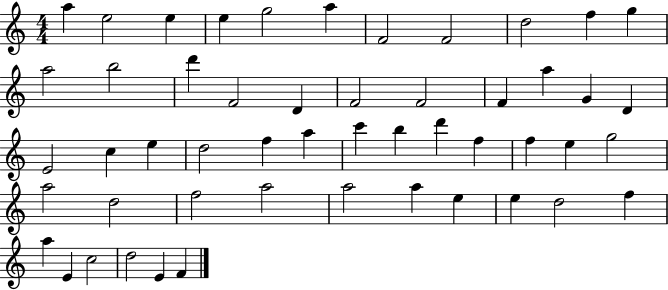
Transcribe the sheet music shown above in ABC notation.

X:1
T:
M:4/4
L:1/8
K:C
a2 e4 e2 | e2 g4 a2 | F4 F4 | d4 f2 g2 |
a4 b4 | d'2 F4 D2 | F4 F4 | F2 a2 G2 D2 |
E4 c2 e2 | d4 f2 a2 | c'2 b2 d'2 f2 | f2 e2 g4 |
a4 d4 | f4 a4 | a4 a2 e2 | e2 d4 f2 |
a2 E2 c4 | d4 E2 F2 |]